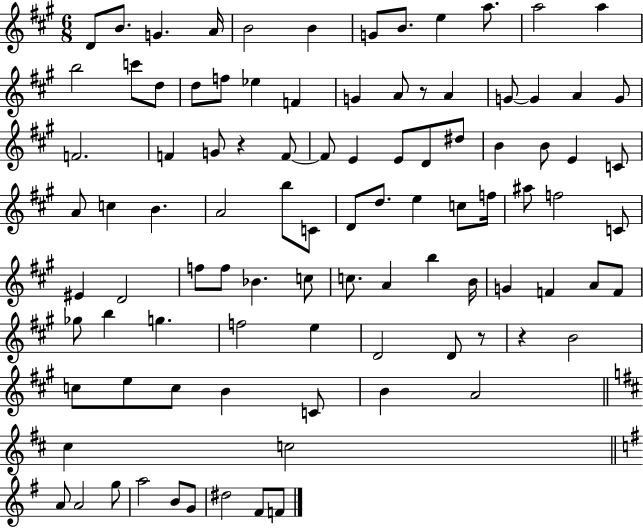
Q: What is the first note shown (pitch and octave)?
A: D4